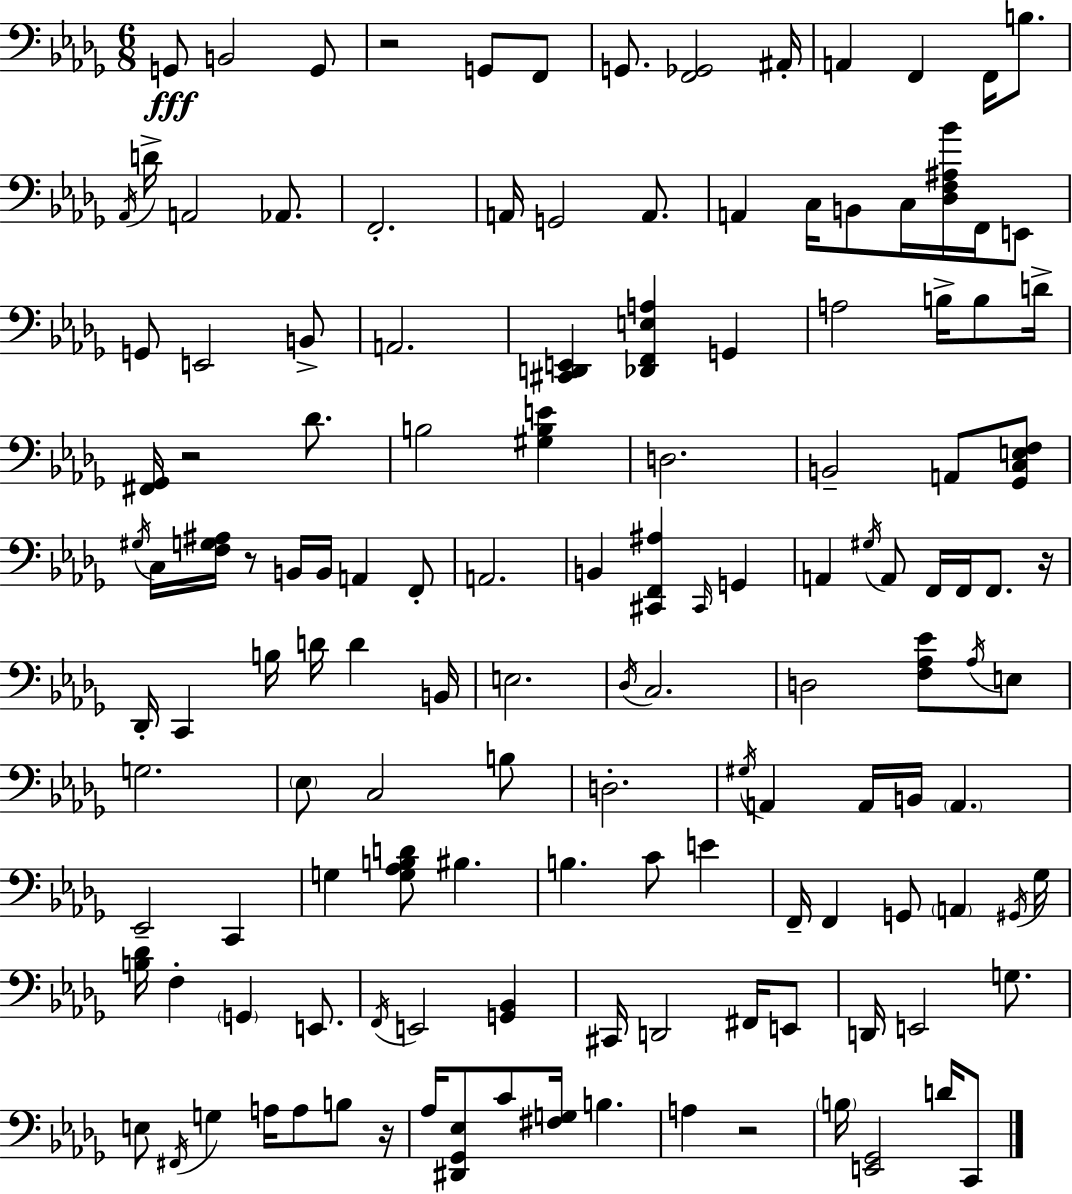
{
  \clef bass
  \numericTimeSignature
  \time 6/8
  \key bes \minor
  g,8\fff b,2 g,8 | r2 g,8 f,8 | g,8. <f, ges,>2 ais,16-. | a,4 f,4 f,16 b8. | \break \acciaccatura { aes,16 } d'16-> a,2 aes,8. | f,2.-. | a,16 g,2 a,8. | a,4 c16 b,8 c16 <des f ais bes'>16 f,16 e,8 | \break g,8 e,2 b,8-> | a,2. | <cis, d, e,>4 <des, f, e a>4 g,4 | a2 b16-> b8 d'16-> | \break <fis, ges,>16 r2 des'8. | b2 <gis b e'>4 | d2. | b,2-- a,8 <ges, c e f>8 | \break \acciaccatura { gis16 } c16 <f g ais>16 r8 b,16 b,16 a,4 f,8-. | a,2. | b,4 <cis, f, ais>4 \grace { cis,16 } g,4 | a,4 \acciaccatura { gis16 } a,8 f,16 f,16 f,8. r16 | \break des,16-. c,4 b16 d'16 d'4 b,16 | e2. | \acciaccatura { des16 } c2. | d2 <f aes ees'>8 \acciaccatura { aes16 } e8 | \break g2. | \parenthesize ees8 c2 b8 | d2.-. | \acciaccatura { gis16 } a,4 a,16 b,16 \parenthesize a,4. | \break ees,2-- c,4 | g4 <g aes b d'>8 bis4. | b4. c'8 e'4 | f,16-- f,4 g,8 \parenthesize a,4 \acciaccatura { gis,16 } ges16 | \break <b des'>16 f4-. \parenthesize g,4 e,8. | \acciaccatura { f,16 } e,2 <g, bes,>4 | cis,16 d,2 fis,16 e,8 | d,16 e,2 g8. | \break e8 \acciaccatura { fis,16 } g4 a16 a8 b8 r16 | aes16 <dis, ges, ees>8 c'8 <fis g>16 b4. | a4 r2 | \parenthesize b16 <e, ges,>2 d'16 c,8 | \break \bar "|."
}